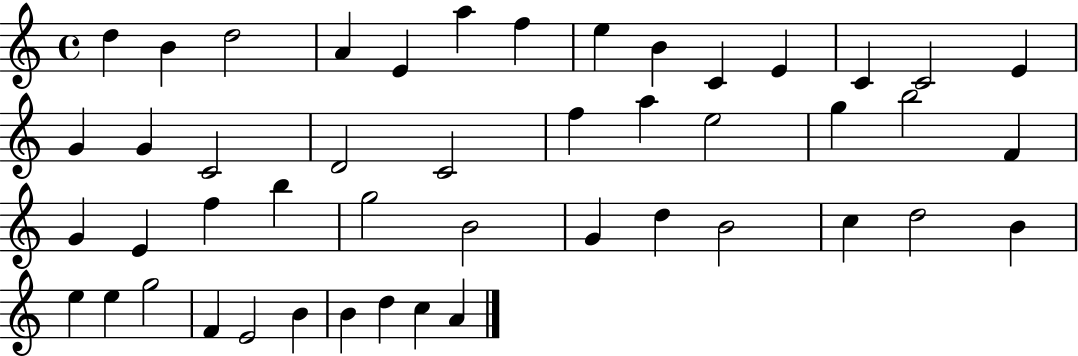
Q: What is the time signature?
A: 4/4